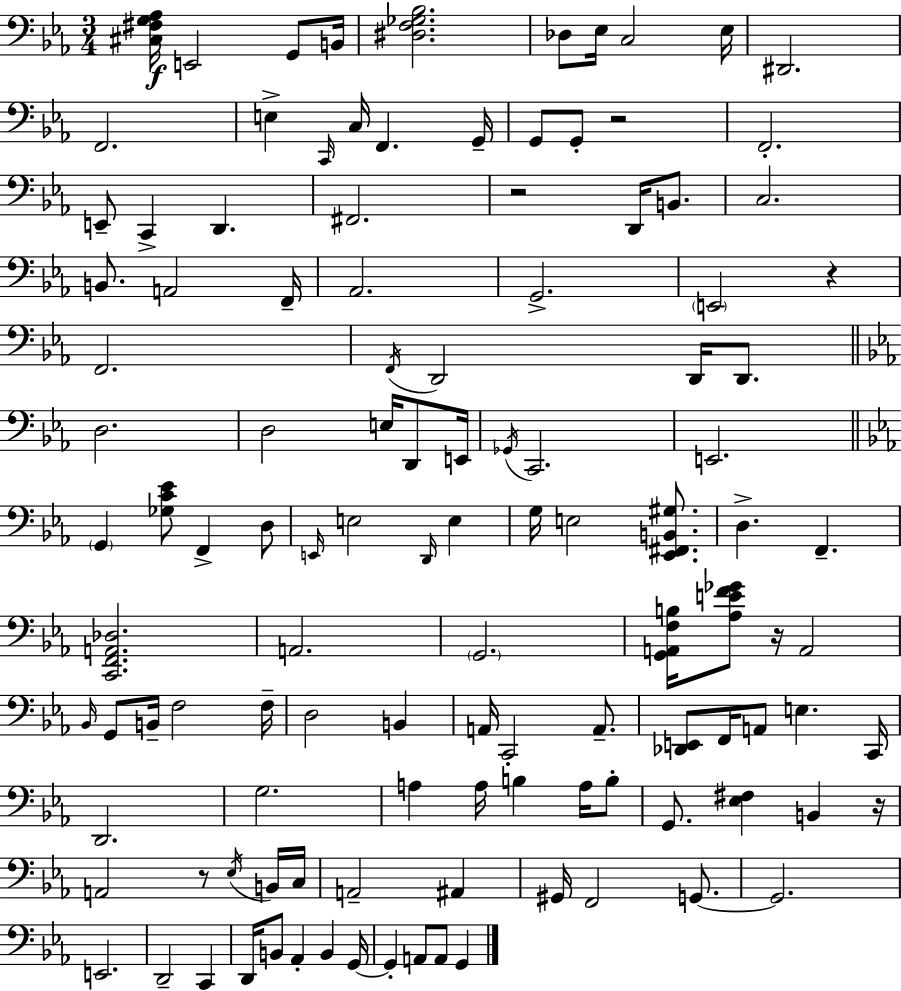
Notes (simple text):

[C#3,F#3,G3,Ab3]/s E2/h G2/e B2/s [D#3,F3,Gb3,Bb3]/h. Db3/e Eb3/s C3/h Eb3/s D#2/h. F2/h. E3/q {C2/s} C3/s F2/q. G2/s G2/e G2/e R/h F2/h. E2/e C2/q D2/q. F#2/h. R/h D2/s B2/e. C3/h. B2/e. A2/h F2/s Ab2/h. G2/h. E2/h R/q F2/h. {F2/s} D2/h D2/s D2/e. D3/h. D3/h E3/s D2/e E2/s {Gb2/s} C2/h. E2/h. G2/q [Gb3,C4,Eb4]/e F2/q D3/e {E2/s} E3/h {D2/s} E3/q G3/s E3/h [Eb2,F#2,B2,G#3]/e. D3/q. F2/q. [C2,F2,A2,Db3]/h. A2/h. G2/h. [G2,A2,F3,B3]/s [Ab3,E4,F4,Gb4]/e R/s A2/h {Bb2/s} G2/e B2/s F3/h F3/s D3/h B2/q A2/s C2/h A2/e. [Db2,E2]/e F2/s A2/e E3/q. C2/s D2/h. G3/h. A3/q A3/s B3/q A3/s B3/e G2/e. [Eb3,F#3]/q B2/q R/s A2/h R/e {Eb3/s} B2/s C3/s A2/h A#2/q G#2/s F2/h G2/e. G2/h. E2/h. D2/h C2/q D2/s B2/e Ab2/q B2/q G2/s G2/q A2/e A2/e G2/q